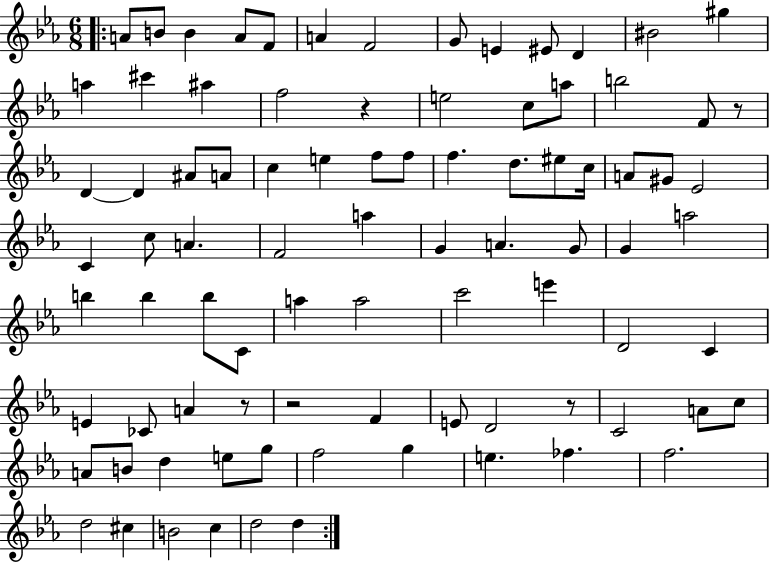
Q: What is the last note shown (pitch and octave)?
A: D5